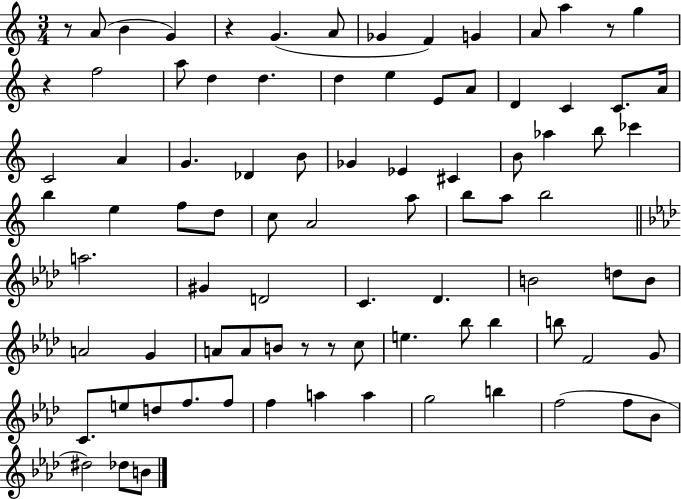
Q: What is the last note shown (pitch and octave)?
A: B4